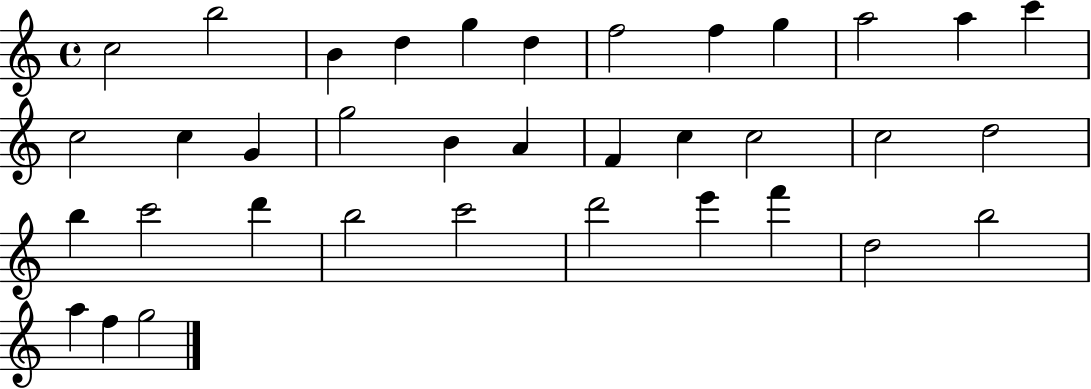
{
  \clef treble
  \time 4/4
  \defaultTimeSignature
  \key c \major
  c''2 b''2 | b'4 d''4 g''4 d''4 | f''2 f''4 g''4 | a''2 a''4 c'''4 | \break c''2 c''4 g'4 | g''2 b'4 a'4 | f'4 c''4 c''2 | c''2 d''2 | \break b''4 c'''2 d'''4 | b''2 c'''2 | d'''2 e'''4 f'''4 | d''2 b''2 | \break a''4 f''4 g''2 | \bar "|."
}